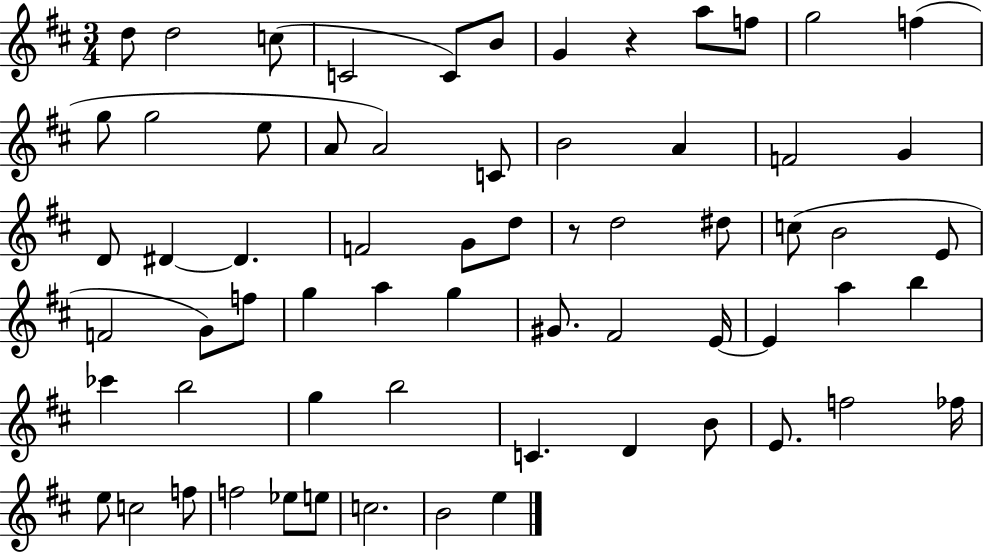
X:1
T:
M:3/4
L:1/8
K:D
d d4 (=c | =C4 =C) B | G2 z2 a =f | g4 (=f2 |
g g4 e | A A4) =C | B4 A2 | =F4 G2 |
D ^D2- ^D3 | =F4 G d | z d4 ^d | (=c B4 E |
=F4 G) =f | g2 a2 g2 | ^G3/2 F4 E/2- | E2 a2 b2 |
_c'2 b4 | g2 b4 | =C3 D2 B | E3/2 =f4 _f/2 |
e =c4 =f | =f4 _e =e | =c6 | B4 e2 |]